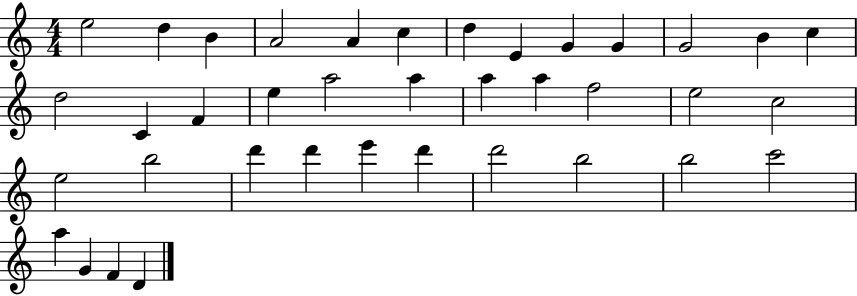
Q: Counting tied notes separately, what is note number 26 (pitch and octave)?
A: B5